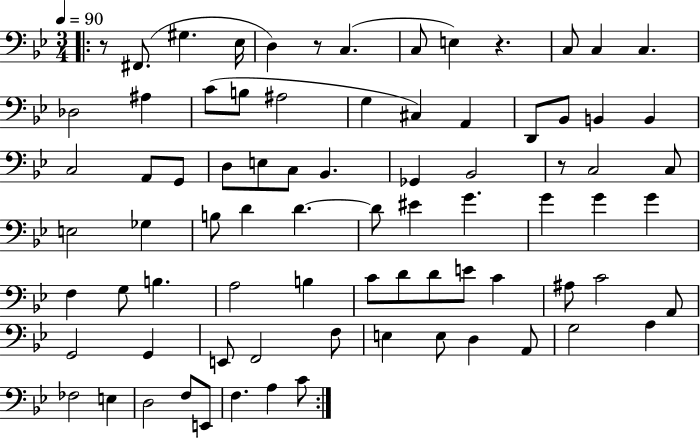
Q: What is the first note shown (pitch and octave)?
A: F#2